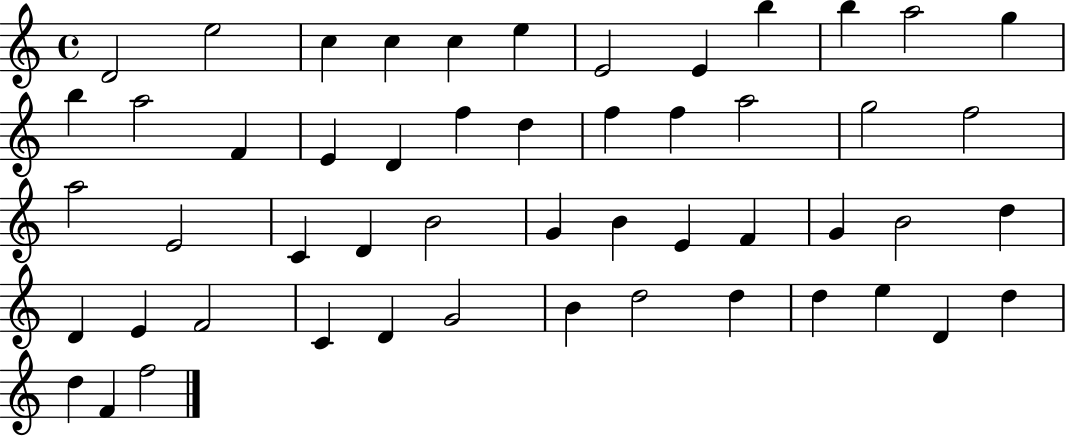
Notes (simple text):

D4/h E5/h C5/q C5/q C5/q E5/q E4/h E4/q B5/q B5/q A5/h G5/q B5/q A5/h F4/q E4/q D4/q F5/q D5/q F5/q F5/q A5/h G5/h F5/h A5/h E4/h C4/q D4/q B4/h G4/q B4/q E4/q F4/q G4/q B4/h D5/q D4/q E4/q F4/h C4/q D4/q G4/h B4/q D5/h D5/q D5/q E5/q D4/q D5/q D5/q F4/q F5/h